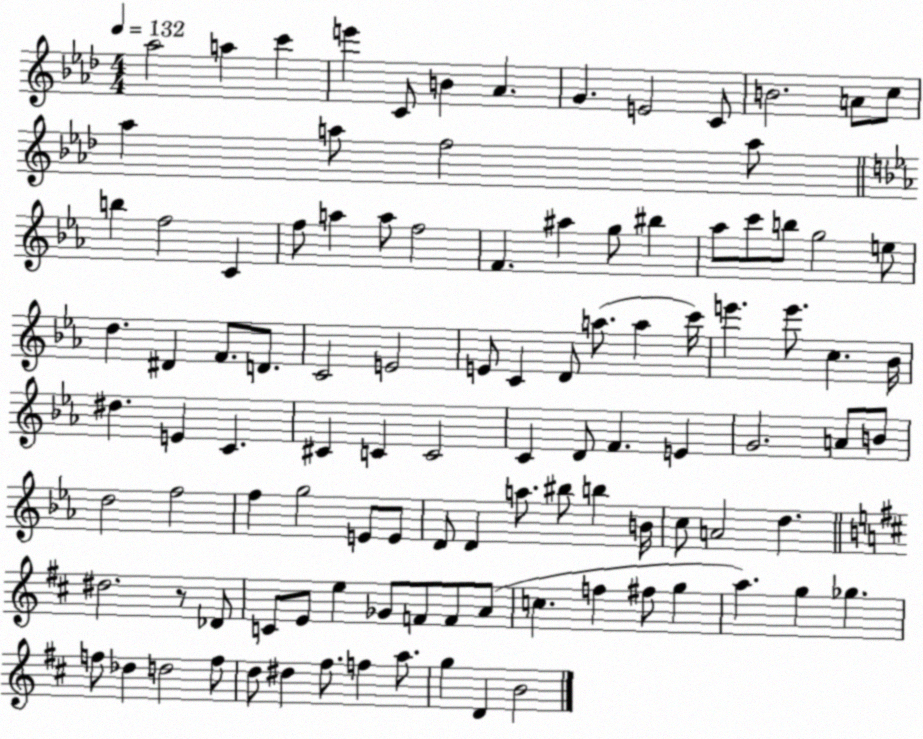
X:1
T:
M:4/4
L:1/8
Q:1/4=132
K:Ab
a4 =a2 c'2 | =e'2 C =B2 A3 | G3 =E4 C | =B6 =A c |
a2 =a f4 =a ||
K:Eb
=b2 f4 C2 | f =a2 =a f4 | F3 ^a2 g ^b2 | a c' =b g4 =e |
d3 ^D2 F3/2 =D3/2 | C4 =E4 | =E C2 D (=a3/2 =a2 c'/2) | =e'3 =e'3/2 c3 B/2 |
^d3 =E2 C3 | ^C2 =C2 =C4 | C2 D F3 =E2 | G6 =A =B |
d4 f4 | f2 g4 =E =E | D D2 =a3/2 ^b =b2 =B/2 | c =A4 d3 ||
K:D
^d6 z _D | =C E e2 _G =F =F (A | =c3 =f2 ^f g2 | a3) g2 _g3 |
=f _d2 =d4 =f | d ^d2 f3/2 =f2 a3/2 | g2 D2 B4 |]